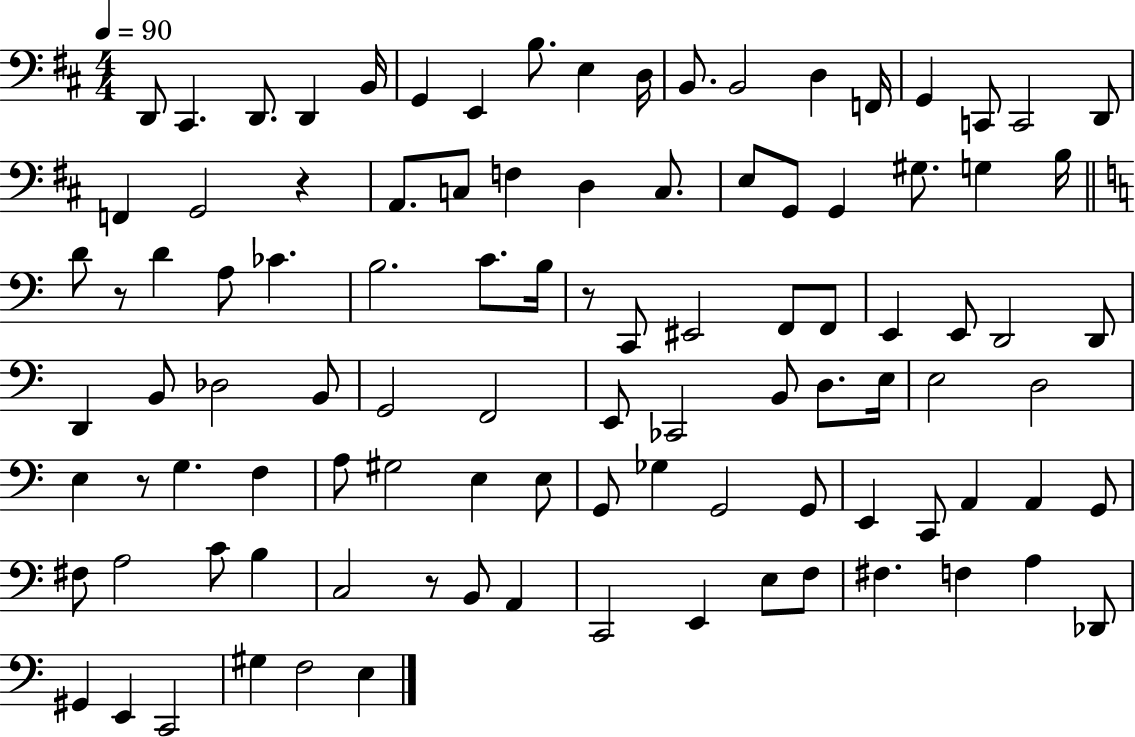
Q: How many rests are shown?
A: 5